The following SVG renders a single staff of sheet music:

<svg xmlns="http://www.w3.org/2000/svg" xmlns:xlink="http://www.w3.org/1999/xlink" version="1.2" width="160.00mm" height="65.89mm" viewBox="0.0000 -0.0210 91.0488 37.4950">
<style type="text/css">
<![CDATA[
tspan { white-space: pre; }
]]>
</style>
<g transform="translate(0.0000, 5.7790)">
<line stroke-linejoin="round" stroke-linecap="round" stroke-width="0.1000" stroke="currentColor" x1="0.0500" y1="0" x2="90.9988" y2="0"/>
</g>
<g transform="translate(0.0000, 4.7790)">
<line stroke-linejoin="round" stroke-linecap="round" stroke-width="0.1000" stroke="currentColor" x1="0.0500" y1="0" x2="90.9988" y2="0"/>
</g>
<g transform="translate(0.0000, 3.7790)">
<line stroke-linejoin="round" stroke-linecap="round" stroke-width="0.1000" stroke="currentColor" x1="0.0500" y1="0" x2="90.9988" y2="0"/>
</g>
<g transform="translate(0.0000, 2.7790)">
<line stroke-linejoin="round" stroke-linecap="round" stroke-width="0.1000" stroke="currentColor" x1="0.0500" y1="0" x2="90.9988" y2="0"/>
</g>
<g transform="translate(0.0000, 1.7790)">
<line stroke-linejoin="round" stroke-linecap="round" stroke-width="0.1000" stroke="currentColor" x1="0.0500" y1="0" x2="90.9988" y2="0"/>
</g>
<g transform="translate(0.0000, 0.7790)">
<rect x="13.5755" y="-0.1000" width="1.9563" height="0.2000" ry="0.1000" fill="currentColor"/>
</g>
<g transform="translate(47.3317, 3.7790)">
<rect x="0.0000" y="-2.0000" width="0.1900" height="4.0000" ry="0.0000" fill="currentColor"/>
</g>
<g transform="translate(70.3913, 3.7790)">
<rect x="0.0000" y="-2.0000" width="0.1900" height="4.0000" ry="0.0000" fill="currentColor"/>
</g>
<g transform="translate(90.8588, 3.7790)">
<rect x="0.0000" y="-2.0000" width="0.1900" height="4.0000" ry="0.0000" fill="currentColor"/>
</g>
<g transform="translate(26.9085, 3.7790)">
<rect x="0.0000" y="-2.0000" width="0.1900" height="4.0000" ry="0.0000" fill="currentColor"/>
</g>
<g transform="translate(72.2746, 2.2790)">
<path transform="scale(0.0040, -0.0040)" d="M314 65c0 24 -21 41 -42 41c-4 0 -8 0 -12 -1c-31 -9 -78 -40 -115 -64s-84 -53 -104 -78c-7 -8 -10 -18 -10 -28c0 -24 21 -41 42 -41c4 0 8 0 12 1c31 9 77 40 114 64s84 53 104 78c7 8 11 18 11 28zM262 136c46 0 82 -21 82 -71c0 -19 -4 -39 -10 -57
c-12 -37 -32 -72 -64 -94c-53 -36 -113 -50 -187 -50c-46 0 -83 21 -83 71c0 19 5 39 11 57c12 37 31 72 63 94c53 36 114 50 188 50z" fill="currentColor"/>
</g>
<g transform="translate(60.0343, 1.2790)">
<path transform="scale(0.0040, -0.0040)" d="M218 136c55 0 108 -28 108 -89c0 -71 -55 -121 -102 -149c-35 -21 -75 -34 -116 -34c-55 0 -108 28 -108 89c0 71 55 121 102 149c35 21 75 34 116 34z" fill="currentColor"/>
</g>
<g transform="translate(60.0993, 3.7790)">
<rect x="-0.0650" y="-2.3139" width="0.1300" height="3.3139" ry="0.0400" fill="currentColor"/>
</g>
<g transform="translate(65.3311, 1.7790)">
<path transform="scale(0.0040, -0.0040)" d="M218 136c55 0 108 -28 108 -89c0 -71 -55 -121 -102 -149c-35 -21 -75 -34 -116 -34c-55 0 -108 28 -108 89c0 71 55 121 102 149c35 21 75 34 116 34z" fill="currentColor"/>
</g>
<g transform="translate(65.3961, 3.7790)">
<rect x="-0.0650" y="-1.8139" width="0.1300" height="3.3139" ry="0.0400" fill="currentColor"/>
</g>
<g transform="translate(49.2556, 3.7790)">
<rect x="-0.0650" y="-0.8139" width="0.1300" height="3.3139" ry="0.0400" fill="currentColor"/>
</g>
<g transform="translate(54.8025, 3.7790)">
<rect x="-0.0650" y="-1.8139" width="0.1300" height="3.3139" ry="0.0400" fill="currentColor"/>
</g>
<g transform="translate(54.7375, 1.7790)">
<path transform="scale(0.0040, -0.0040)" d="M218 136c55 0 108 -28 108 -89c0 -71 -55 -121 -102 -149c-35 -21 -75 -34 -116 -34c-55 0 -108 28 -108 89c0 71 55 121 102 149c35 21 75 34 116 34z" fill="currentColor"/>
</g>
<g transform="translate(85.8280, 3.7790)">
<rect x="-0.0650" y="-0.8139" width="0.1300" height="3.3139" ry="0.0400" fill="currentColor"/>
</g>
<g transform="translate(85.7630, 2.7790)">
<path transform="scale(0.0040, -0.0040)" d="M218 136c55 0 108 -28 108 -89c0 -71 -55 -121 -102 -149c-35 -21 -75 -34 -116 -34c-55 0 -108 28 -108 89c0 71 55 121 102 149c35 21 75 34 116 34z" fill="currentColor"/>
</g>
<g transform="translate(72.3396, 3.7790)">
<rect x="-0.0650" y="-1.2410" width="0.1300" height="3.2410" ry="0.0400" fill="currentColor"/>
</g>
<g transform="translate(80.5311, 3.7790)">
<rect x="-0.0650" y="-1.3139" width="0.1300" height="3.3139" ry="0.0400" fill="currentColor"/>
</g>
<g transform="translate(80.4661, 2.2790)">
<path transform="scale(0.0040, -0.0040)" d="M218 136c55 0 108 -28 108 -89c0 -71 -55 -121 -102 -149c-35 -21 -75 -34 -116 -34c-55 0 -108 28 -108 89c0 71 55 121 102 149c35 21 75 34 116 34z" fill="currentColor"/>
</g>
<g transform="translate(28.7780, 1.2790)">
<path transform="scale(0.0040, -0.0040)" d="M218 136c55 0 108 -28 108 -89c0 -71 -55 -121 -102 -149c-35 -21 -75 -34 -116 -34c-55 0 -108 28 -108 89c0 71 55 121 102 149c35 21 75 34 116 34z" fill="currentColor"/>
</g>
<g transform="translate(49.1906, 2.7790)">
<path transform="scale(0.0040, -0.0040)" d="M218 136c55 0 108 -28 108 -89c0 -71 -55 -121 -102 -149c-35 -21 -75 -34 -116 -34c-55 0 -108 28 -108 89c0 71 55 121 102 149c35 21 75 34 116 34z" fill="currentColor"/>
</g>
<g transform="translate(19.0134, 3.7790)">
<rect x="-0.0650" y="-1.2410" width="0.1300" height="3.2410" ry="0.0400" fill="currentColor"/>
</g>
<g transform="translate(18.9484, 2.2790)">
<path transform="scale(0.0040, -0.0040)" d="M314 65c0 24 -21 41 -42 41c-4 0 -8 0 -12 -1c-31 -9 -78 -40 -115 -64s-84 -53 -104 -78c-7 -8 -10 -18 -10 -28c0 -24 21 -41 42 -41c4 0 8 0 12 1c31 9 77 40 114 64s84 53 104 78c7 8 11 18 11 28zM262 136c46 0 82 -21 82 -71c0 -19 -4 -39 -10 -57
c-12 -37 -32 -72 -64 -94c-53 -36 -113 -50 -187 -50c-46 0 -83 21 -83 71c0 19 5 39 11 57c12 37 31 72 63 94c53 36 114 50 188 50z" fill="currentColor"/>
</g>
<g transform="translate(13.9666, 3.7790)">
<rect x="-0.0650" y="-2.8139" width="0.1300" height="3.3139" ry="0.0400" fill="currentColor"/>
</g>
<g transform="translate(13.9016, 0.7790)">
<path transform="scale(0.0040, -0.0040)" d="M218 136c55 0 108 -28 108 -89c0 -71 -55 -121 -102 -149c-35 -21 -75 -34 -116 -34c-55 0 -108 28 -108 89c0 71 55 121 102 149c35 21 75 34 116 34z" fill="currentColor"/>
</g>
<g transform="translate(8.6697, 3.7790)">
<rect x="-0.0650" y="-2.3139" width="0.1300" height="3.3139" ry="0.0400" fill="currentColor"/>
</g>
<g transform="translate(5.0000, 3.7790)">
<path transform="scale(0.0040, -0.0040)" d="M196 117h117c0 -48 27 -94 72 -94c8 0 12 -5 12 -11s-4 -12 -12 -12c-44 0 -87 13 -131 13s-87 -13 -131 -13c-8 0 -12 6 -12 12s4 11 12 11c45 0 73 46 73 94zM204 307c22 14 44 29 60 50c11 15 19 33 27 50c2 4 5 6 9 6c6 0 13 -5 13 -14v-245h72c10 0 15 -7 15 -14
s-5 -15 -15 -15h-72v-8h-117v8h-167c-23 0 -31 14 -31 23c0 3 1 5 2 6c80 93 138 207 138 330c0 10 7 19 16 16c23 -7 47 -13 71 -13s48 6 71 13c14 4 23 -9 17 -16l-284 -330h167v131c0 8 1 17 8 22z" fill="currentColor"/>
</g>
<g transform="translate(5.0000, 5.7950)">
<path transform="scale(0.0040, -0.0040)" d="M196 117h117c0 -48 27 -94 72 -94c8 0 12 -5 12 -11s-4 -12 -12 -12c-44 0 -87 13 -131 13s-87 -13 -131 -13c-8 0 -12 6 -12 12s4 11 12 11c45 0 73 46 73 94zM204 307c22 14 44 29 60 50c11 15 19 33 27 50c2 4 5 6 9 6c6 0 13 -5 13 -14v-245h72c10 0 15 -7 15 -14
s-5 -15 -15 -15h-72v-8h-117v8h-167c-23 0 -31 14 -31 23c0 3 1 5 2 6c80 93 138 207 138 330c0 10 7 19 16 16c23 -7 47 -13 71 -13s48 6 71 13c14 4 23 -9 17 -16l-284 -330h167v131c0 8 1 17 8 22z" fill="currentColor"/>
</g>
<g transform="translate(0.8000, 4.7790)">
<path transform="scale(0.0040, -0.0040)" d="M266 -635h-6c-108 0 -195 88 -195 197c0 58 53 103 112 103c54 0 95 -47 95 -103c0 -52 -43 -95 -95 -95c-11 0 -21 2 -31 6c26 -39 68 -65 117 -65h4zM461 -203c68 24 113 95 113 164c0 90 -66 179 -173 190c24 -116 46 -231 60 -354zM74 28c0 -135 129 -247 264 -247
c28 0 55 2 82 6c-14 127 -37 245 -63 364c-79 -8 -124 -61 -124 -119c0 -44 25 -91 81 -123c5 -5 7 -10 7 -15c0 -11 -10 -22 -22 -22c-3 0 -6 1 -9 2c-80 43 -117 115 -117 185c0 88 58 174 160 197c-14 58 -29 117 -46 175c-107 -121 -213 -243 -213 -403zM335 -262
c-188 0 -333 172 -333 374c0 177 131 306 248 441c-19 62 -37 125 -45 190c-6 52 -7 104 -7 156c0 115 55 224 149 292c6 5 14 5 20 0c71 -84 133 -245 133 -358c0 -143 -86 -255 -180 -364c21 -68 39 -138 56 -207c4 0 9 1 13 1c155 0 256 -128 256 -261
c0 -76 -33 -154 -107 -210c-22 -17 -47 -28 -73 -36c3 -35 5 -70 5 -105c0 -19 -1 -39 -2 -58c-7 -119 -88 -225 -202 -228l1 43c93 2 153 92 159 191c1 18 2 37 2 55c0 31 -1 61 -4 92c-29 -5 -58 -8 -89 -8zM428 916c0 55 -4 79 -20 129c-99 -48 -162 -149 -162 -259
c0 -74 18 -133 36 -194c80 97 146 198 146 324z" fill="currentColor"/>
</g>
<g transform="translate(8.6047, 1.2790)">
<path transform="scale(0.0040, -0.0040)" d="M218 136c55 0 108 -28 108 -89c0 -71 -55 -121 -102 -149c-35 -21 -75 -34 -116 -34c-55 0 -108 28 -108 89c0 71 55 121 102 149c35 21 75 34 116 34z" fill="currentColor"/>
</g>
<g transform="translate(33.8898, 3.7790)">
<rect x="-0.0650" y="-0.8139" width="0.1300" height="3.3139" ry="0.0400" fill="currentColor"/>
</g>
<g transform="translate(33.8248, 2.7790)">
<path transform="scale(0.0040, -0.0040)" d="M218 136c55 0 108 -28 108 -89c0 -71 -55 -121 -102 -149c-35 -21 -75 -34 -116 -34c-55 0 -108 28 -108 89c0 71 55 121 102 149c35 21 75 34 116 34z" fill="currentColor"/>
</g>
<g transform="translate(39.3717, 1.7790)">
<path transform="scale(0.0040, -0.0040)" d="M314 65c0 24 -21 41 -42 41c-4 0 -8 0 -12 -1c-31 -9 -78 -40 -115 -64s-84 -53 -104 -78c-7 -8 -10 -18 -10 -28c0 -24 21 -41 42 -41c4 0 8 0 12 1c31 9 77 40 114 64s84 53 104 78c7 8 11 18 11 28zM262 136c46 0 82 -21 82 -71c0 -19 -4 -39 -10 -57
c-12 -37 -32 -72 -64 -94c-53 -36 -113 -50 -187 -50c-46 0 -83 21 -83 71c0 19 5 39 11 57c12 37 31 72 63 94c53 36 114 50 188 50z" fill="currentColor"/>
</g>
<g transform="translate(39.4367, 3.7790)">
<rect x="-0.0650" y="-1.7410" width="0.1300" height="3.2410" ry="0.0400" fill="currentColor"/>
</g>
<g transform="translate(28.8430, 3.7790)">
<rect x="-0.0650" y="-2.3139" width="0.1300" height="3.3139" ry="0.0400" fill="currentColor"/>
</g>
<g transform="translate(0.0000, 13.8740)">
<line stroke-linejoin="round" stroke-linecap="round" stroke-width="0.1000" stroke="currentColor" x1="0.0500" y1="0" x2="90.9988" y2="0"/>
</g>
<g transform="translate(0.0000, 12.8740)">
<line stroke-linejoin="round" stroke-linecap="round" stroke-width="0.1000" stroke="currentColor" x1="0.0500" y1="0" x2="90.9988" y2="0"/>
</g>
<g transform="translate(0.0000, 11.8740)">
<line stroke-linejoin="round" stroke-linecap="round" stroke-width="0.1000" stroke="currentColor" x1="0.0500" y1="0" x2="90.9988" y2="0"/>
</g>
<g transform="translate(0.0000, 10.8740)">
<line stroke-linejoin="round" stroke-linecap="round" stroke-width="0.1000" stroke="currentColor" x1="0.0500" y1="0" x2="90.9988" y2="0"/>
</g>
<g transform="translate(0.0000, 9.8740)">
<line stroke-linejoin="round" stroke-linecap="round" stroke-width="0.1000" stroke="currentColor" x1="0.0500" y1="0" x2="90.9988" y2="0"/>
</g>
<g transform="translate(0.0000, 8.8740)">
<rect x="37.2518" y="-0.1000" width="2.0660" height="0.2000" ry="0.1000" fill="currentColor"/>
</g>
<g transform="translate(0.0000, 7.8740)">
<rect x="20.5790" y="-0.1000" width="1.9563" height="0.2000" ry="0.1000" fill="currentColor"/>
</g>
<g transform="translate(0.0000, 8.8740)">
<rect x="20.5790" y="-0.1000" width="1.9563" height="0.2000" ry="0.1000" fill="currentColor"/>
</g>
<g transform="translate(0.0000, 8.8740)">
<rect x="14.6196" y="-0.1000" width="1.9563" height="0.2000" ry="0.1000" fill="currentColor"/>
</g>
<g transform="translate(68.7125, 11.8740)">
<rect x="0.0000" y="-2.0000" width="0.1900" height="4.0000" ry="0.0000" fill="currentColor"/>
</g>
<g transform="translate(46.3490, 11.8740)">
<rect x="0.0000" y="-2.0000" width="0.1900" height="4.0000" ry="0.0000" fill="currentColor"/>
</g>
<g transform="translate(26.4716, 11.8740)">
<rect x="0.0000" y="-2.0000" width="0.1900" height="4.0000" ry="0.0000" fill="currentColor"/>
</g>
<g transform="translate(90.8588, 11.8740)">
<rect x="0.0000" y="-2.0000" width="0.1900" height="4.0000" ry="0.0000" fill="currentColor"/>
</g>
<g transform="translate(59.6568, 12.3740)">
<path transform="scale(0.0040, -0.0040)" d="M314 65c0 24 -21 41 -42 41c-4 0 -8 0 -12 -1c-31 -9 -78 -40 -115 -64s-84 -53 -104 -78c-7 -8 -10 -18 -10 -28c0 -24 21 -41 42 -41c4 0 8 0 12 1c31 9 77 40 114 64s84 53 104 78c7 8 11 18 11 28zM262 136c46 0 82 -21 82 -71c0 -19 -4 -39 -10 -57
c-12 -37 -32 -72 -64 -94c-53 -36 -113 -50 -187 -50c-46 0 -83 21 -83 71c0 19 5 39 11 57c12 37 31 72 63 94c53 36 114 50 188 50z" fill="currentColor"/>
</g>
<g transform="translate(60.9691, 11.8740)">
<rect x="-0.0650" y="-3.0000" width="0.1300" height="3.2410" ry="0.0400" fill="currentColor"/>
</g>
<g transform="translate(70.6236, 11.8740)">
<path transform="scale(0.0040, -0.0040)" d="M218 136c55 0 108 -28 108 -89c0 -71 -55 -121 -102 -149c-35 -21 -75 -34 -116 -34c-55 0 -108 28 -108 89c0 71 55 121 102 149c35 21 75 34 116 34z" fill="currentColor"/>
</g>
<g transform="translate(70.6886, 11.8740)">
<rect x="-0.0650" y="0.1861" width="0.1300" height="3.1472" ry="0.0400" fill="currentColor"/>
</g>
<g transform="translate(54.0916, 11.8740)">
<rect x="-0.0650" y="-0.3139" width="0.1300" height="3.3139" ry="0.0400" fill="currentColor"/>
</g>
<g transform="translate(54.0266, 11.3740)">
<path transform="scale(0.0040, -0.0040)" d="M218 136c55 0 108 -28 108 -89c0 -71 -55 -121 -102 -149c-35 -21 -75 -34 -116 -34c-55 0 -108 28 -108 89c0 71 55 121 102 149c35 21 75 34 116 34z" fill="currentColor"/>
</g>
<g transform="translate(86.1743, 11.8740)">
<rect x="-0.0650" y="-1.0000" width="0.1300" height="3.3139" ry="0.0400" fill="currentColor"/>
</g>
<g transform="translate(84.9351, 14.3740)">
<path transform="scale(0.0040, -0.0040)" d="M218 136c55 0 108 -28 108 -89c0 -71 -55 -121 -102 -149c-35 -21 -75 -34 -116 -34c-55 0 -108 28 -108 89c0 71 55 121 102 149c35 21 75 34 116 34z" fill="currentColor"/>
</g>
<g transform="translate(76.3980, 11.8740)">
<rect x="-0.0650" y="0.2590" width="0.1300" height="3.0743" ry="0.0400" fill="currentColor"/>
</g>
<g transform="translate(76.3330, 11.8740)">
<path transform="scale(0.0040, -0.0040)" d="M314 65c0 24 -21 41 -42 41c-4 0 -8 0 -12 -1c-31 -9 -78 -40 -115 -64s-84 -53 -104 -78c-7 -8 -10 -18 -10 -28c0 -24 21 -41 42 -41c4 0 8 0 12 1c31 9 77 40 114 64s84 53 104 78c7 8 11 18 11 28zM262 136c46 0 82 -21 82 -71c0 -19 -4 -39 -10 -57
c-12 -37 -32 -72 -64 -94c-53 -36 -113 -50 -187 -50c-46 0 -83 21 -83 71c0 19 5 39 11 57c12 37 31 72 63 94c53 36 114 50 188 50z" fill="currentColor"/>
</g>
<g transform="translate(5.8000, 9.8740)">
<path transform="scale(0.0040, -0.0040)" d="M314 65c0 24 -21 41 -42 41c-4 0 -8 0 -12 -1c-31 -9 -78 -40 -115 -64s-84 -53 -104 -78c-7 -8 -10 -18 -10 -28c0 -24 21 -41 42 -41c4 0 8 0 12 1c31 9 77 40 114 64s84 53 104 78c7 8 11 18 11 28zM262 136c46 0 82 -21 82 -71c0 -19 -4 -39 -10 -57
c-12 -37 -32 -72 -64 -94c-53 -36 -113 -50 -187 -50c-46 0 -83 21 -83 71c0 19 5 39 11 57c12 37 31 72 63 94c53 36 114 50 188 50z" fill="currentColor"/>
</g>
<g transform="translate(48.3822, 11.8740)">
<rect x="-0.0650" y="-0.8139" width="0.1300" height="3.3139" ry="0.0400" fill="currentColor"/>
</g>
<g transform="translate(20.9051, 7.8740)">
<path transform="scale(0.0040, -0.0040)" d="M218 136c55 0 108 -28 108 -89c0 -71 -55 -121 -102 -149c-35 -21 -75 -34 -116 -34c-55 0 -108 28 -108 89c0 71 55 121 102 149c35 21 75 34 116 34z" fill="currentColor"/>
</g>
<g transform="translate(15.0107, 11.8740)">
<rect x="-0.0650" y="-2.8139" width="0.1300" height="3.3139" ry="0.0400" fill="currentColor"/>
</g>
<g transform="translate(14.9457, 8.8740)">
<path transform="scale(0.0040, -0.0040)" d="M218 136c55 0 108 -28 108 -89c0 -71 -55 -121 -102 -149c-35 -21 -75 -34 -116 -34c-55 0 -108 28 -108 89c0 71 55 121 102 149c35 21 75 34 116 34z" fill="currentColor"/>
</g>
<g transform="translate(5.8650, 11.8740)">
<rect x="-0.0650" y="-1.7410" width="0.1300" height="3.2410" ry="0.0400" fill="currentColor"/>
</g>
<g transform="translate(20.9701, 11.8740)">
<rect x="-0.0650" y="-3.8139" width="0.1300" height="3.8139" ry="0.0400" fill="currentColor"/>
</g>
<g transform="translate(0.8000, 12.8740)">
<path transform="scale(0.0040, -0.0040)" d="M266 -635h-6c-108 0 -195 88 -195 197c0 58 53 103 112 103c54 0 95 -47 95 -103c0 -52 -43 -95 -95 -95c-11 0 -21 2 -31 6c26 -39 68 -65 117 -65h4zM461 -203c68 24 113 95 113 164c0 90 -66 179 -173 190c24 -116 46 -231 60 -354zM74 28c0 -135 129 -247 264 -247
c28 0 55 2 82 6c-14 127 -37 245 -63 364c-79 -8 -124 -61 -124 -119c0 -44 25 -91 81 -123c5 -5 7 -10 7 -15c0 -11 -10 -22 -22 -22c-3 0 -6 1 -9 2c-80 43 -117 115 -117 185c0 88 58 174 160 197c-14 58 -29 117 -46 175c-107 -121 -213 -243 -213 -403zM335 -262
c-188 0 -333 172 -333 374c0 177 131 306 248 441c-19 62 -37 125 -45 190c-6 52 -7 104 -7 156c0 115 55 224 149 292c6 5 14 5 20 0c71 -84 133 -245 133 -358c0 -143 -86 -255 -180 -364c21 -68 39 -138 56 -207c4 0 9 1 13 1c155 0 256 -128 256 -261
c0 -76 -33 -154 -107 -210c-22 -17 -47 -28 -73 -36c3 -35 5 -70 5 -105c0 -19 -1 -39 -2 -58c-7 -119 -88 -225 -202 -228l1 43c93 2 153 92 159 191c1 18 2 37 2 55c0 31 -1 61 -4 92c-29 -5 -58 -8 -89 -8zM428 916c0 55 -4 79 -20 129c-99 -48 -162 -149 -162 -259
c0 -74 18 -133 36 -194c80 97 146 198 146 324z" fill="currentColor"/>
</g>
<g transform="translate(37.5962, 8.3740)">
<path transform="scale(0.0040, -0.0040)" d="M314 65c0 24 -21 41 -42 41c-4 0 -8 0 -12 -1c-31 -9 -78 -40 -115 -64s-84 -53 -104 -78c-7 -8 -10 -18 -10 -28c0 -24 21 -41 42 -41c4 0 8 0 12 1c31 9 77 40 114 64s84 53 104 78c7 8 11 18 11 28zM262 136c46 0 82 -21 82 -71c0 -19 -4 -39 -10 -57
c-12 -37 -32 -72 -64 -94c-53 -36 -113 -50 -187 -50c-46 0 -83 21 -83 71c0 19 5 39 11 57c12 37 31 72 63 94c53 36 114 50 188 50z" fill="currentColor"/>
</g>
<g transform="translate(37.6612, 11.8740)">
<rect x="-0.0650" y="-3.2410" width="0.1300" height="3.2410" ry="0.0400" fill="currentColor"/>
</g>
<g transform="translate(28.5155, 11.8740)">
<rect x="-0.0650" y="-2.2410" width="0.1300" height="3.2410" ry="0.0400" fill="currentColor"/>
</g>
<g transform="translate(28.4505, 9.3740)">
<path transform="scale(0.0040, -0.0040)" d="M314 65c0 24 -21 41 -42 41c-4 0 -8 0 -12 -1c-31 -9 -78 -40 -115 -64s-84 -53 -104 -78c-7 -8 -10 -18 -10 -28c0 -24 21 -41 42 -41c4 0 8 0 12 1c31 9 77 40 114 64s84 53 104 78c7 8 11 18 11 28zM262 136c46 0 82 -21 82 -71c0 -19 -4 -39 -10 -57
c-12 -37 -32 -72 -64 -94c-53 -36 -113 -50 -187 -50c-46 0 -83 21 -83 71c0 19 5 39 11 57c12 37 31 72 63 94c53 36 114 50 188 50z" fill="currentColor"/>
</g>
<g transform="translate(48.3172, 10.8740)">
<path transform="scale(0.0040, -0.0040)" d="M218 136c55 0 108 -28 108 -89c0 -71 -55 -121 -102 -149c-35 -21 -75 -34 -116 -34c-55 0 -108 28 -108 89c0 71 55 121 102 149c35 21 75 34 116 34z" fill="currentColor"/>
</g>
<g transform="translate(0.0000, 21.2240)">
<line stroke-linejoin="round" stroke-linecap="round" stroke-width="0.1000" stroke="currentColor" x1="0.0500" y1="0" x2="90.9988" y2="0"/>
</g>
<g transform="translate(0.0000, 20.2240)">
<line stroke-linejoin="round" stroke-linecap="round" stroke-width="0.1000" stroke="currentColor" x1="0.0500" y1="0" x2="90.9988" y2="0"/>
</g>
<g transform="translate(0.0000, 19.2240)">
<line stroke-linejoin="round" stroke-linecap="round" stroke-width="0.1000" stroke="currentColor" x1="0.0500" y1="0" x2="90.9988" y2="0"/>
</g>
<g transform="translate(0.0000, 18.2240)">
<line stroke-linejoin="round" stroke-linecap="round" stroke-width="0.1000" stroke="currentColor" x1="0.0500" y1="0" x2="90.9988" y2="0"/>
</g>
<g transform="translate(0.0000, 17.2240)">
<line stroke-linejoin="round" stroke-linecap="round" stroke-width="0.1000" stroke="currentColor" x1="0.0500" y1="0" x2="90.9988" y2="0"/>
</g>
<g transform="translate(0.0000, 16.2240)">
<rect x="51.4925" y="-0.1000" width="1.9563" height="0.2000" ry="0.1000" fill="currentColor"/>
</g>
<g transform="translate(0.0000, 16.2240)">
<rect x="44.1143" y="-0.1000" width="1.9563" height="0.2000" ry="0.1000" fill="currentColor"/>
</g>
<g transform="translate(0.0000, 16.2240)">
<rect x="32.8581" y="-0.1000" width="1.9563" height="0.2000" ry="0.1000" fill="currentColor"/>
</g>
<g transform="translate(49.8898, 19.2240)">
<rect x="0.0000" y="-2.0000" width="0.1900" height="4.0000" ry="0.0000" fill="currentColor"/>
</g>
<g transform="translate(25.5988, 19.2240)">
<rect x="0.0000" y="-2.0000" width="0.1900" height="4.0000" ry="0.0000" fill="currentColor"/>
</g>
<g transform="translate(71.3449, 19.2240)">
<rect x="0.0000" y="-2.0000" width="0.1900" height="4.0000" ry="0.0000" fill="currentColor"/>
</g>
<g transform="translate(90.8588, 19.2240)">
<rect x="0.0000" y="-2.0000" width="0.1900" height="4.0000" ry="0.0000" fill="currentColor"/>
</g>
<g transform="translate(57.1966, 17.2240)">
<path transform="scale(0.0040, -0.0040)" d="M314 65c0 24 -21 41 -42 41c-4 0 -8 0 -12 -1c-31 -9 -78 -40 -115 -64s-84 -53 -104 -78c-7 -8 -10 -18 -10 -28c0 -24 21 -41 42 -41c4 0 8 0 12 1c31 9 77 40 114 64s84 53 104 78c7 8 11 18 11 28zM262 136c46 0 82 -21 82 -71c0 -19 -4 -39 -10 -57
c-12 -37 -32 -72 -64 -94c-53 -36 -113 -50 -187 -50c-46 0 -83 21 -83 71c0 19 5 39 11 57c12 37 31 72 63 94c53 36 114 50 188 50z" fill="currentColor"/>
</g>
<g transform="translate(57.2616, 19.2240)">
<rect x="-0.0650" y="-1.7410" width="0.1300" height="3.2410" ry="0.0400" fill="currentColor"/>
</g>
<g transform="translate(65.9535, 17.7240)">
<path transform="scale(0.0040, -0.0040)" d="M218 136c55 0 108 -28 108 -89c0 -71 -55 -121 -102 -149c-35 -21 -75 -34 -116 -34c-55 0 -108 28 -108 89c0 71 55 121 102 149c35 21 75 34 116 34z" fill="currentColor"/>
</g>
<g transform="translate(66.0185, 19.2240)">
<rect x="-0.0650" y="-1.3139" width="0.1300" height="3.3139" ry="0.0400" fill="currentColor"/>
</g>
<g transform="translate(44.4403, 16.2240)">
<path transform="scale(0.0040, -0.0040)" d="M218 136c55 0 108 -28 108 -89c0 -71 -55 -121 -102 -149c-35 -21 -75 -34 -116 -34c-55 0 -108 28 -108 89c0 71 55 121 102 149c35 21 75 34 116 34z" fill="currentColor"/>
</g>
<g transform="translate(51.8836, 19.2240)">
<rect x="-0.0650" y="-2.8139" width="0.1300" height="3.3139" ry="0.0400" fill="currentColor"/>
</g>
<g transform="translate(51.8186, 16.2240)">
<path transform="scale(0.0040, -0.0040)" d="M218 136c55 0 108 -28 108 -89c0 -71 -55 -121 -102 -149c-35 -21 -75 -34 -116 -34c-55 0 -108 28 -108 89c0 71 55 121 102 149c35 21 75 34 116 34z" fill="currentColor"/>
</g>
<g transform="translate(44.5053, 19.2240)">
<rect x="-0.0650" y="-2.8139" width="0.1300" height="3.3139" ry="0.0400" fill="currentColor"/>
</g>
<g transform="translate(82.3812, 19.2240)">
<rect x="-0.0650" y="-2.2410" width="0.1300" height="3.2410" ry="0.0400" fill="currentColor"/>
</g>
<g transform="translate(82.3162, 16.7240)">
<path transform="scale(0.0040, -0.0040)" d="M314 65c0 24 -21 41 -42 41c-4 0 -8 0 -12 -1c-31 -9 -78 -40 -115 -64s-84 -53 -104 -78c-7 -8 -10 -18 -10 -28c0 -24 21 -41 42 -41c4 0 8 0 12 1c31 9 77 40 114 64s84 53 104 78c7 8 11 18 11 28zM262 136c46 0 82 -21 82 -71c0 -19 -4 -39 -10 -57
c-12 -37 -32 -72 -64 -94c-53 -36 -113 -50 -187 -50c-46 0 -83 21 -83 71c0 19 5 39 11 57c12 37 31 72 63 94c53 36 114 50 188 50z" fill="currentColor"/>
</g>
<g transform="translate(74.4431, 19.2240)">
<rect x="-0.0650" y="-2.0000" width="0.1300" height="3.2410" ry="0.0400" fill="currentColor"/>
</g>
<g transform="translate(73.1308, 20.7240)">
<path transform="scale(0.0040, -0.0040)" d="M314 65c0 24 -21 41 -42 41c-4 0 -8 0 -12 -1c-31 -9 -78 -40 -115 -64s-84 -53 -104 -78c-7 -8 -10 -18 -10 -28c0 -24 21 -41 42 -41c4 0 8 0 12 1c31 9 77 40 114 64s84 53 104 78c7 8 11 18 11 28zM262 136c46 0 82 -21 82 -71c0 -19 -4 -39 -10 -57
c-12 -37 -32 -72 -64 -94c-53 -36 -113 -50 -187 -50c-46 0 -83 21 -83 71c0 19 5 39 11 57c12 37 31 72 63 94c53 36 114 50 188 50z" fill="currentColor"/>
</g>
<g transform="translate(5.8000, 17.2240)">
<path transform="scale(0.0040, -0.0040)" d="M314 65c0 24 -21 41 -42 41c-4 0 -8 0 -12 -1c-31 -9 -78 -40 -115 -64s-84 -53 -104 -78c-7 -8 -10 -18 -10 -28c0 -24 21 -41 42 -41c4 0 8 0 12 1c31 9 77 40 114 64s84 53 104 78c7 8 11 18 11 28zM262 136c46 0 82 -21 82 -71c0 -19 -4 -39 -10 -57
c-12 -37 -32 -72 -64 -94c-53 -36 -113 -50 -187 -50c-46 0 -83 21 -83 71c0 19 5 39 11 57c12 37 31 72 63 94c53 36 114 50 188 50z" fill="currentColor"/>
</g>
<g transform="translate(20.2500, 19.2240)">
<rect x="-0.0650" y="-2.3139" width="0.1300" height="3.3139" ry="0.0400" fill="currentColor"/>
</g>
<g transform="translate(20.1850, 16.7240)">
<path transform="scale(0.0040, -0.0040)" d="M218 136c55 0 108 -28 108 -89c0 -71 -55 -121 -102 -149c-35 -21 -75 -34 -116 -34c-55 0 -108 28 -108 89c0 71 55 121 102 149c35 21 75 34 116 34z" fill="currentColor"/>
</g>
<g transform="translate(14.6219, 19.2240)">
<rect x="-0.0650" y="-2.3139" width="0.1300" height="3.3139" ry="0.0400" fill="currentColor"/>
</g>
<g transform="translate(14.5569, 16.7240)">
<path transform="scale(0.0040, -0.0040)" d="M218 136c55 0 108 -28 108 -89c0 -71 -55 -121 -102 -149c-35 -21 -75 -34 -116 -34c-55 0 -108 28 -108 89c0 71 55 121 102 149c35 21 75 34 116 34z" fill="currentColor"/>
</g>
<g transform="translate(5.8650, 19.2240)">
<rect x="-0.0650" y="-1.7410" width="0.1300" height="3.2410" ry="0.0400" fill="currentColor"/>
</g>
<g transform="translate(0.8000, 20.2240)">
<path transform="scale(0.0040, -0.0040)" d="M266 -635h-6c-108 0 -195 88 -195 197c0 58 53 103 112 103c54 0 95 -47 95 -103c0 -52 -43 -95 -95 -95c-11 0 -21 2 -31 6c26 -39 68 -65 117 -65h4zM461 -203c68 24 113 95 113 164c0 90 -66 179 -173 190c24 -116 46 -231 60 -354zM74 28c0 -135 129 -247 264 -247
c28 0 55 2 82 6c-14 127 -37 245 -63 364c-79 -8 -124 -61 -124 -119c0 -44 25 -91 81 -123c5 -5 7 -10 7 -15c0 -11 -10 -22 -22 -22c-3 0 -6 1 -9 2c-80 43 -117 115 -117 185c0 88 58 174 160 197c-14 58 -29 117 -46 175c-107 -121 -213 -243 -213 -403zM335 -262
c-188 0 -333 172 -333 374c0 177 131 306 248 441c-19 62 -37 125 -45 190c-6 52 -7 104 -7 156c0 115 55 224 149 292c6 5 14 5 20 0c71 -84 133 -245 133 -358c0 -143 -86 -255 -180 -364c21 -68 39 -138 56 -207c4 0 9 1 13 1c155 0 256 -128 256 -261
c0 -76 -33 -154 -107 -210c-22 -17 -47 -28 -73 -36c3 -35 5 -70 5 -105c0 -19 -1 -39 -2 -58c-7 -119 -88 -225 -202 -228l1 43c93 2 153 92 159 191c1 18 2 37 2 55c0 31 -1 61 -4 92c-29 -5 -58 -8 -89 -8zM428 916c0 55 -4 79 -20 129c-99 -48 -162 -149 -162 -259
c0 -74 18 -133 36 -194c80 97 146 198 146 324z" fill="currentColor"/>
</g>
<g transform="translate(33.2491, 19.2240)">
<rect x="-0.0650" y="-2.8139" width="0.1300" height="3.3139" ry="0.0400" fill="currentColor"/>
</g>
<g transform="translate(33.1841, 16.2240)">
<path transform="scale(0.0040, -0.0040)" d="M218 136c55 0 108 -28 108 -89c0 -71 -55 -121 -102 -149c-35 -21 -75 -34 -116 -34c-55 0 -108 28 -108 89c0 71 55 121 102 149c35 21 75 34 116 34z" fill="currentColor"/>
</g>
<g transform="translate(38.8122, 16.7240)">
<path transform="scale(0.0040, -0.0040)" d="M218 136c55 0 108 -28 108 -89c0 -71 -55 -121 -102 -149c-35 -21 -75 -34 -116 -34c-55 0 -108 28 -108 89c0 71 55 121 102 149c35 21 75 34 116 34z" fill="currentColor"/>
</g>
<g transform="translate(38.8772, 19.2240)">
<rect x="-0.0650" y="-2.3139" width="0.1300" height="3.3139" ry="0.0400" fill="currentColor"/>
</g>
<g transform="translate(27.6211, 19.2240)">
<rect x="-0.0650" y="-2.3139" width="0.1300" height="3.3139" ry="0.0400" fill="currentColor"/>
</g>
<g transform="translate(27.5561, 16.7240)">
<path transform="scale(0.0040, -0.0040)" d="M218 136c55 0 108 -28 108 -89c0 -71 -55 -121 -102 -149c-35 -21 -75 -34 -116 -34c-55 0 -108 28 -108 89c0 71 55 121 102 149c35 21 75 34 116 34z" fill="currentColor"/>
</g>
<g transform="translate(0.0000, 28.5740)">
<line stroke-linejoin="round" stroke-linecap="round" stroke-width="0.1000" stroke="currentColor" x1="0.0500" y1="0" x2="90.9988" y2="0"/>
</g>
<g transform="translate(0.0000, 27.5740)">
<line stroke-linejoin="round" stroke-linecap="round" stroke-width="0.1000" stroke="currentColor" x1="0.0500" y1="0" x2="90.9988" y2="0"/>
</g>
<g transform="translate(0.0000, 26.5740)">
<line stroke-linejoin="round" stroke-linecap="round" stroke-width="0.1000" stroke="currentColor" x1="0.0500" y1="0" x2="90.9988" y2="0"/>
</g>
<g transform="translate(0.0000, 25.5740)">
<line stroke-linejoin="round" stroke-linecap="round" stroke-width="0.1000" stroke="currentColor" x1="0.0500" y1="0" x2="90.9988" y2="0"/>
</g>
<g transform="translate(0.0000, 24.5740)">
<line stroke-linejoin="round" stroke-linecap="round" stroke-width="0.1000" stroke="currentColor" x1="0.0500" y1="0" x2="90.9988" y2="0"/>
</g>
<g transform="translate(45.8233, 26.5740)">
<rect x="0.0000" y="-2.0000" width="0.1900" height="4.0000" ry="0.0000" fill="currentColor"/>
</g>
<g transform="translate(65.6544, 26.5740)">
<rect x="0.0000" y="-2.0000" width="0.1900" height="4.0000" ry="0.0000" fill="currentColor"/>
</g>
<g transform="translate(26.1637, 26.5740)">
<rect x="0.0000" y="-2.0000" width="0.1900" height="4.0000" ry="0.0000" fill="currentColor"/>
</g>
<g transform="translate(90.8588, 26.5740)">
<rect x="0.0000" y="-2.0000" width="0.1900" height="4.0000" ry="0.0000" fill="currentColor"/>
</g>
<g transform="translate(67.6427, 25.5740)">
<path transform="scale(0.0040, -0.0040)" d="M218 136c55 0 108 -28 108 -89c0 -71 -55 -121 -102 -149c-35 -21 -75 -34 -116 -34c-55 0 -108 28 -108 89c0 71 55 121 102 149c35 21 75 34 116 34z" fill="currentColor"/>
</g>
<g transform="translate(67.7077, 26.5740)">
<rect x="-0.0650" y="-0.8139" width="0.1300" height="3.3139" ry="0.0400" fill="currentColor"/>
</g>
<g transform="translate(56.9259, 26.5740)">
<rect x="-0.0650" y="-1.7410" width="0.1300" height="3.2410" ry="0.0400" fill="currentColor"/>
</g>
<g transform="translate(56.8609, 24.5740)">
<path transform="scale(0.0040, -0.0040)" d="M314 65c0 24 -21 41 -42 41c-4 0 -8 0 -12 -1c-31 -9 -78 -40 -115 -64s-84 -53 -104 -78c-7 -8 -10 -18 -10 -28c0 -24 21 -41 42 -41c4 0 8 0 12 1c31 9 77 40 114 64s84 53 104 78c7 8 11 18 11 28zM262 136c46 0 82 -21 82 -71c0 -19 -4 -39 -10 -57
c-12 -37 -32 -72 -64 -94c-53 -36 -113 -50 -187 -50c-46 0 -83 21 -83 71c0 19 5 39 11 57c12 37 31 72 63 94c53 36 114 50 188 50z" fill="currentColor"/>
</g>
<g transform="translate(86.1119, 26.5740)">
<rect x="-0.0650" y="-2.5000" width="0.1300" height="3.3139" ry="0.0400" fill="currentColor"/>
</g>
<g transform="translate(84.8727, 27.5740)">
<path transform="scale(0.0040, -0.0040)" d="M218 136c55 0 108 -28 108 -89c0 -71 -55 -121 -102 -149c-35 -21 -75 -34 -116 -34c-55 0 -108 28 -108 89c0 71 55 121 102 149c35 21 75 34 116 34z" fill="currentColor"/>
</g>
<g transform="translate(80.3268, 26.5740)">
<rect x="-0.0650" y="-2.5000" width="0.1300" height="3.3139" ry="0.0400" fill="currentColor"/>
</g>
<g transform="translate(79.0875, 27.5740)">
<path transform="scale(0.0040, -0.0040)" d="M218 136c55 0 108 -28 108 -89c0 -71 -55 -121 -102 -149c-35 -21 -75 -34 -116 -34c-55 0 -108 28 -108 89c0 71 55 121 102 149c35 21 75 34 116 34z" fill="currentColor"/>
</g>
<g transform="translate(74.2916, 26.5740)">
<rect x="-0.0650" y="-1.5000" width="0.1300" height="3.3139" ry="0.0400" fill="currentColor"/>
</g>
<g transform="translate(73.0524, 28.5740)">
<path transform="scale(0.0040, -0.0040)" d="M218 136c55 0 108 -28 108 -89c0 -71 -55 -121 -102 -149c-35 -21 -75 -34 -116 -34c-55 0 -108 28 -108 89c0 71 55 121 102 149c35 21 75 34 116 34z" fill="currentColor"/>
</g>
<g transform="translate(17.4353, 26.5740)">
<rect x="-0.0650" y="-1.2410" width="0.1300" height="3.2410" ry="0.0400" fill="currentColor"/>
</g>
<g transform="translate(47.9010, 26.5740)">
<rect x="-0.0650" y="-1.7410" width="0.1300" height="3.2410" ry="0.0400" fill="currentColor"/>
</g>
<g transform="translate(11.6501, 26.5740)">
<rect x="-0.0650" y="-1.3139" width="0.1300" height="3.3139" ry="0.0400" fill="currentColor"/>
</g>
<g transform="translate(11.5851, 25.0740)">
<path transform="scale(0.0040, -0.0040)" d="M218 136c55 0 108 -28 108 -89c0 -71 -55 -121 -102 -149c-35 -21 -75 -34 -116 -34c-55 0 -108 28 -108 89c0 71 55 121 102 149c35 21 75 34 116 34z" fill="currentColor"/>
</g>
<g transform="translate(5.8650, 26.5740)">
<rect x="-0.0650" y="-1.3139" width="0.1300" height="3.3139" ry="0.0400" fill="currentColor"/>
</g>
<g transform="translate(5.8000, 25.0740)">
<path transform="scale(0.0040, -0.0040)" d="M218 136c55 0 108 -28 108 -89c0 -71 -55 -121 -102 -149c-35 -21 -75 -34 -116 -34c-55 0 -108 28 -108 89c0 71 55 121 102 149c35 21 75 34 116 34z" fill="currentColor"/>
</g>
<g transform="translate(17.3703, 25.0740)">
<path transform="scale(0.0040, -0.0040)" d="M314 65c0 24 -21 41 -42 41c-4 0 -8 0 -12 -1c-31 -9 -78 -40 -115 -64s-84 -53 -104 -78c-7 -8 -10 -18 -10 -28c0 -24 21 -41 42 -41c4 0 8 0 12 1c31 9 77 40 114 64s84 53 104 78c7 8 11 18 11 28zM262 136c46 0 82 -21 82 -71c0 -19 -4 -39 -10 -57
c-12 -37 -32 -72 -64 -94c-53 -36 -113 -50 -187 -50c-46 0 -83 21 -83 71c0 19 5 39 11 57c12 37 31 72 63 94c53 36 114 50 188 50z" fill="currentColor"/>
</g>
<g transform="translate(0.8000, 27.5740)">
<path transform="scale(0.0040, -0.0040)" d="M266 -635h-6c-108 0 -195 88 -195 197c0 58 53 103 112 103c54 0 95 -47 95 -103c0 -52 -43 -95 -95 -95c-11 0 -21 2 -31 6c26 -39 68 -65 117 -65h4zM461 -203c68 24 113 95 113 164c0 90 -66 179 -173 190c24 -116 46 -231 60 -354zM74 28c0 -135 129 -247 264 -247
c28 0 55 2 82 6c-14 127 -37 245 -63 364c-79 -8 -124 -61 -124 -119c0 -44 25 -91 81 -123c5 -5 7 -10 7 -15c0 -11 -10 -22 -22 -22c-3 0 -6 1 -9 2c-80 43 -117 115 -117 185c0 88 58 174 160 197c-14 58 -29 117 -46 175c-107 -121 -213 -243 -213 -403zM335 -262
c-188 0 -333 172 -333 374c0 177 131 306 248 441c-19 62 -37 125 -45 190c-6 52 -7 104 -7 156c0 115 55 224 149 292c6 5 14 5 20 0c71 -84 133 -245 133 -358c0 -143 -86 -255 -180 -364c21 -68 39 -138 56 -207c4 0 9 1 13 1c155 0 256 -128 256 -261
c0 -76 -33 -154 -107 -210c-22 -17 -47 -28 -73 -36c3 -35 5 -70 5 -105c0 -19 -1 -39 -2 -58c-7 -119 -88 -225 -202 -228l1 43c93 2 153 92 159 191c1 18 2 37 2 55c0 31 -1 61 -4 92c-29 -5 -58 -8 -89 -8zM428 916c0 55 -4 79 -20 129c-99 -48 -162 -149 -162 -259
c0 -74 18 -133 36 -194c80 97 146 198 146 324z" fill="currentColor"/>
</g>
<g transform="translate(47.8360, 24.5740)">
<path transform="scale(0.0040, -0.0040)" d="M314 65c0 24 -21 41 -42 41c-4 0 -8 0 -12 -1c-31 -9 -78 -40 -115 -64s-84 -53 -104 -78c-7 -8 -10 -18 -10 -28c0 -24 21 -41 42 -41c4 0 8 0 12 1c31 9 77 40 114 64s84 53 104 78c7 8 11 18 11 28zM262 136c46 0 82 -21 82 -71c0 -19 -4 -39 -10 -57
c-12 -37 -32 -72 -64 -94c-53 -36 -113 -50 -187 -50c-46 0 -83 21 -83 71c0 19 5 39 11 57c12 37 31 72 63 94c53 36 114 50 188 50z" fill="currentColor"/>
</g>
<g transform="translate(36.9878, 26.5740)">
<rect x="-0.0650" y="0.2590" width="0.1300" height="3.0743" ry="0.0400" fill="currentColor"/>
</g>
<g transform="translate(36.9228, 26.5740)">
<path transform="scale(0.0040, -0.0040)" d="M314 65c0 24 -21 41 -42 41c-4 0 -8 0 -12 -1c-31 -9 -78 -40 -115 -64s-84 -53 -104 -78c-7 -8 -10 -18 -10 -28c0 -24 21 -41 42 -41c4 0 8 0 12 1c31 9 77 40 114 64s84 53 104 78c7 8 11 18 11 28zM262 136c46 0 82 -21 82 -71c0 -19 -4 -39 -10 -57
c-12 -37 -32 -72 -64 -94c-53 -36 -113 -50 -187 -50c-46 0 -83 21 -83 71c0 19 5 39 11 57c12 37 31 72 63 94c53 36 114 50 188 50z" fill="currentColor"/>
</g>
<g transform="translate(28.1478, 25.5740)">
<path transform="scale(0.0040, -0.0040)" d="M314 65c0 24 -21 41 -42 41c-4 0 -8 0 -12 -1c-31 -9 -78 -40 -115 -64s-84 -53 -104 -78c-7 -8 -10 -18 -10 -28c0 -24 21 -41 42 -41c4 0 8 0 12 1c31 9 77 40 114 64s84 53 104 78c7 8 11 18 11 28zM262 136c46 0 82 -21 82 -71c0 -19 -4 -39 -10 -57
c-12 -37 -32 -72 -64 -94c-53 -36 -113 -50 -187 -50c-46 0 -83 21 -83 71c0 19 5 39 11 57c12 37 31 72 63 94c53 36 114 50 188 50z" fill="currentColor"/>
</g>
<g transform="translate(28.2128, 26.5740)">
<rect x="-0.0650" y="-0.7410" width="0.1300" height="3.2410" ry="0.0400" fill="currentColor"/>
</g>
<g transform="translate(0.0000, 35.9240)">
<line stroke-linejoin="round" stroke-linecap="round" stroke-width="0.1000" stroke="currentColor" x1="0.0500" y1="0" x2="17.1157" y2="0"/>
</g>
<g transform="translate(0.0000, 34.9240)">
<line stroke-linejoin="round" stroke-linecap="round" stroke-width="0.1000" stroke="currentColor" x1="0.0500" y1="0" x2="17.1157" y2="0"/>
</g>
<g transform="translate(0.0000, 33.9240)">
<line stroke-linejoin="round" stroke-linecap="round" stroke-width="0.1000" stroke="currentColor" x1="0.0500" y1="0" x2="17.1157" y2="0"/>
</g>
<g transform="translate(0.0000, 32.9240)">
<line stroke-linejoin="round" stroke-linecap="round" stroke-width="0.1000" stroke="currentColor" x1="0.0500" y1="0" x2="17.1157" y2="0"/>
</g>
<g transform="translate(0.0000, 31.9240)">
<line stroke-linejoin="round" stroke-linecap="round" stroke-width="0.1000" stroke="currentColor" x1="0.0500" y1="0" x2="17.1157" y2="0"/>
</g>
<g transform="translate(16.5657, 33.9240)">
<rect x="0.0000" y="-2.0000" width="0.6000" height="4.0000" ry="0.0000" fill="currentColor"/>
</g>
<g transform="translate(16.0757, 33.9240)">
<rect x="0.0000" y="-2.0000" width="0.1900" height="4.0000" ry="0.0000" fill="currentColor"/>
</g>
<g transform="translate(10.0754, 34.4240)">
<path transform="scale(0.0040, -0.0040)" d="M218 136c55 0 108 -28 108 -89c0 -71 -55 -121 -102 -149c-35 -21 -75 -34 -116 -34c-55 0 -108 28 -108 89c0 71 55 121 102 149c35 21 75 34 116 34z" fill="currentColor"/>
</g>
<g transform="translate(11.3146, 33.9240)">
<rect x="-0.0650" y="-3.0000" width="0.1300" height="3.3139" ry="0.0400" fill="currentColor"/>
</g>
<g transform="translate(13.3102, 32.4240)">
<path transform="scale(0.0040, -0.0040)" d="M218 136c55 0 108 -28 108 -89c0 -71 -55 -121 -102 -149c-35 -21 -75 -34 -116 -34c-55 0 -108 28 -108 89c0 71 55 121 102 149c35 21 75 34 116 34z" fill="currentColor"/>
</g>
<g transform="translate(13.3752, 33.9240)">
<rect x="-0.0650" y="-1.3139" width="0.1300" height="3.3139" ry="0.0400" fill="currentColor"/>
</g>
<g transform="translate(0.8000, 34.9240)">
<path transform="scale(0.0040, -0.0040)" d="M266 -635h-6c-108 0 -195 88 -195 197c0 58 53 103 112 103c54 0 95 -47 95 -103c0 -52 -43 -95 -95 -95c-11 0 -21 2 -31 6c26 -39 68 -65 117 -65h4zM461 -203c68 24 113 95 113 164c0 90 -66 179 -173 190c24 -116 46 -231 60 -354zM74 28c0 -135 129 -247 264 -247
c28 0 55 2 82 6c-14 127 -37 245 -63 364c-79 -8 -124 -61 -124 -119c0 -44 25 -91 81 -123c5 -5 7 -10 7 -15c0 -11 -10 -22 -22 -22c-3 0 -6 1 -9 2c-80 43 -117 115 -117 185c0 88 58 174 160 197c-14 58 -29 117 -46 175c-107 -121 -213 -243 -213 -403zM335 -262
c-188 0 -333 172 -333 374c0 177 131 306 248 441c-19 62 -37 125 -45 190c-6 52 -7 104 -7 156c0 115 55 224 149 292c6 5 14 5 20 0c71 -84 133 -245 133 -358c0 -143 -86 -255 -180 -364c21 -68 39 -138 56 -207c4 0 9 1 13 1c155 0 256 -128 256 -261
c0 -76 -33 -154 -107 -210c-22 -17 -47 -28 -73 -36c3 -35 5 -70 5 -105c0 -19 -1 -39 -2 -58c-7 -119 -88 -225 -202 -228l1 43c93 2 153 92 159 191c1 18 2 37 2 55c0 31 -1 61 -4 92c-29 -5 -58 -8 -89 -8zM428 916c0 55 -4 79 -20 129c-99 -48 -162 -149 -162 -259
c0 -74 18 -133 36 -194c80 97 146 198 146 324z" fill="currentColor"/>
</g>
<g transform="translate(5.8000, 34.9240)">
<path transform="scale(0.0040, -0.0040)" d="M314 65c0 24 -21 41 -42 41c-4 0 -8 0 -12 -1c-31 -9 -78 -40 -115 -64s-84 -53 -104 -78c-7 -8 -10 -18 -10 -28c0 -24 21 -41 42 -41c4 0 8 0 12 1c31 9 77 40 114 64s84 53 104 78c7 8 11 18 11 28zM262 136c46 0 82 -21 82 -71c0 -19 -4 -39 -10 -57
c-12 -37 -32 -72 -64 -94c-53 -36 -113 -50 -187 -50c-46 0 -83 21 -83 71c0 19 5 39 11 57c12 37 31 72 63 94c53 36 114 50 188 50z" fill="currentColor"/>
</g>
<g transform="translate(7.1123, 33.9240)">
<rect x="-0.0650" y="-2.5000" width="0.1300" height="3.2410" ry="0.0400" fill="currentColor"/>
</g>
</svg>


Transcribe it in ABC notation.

X:1
T:
M:4/4
L:1/8
K:C
g2 a2 e4 | g2 d2 f4 | d2 f2 g2 f2 | e4 e2 d2 |
f4 a2 c'2 | g4 b4 | d2 c2 A4 | B2 B4 D2 |
f4 g2 g2 | g2 a2 g2 a2 | a2 f4 e2 | F4 g4 |
e2 e2 e4 | d4 B4 | f4 f4 | d2 E2 G2 G2 |
G4 A2 e2 |]